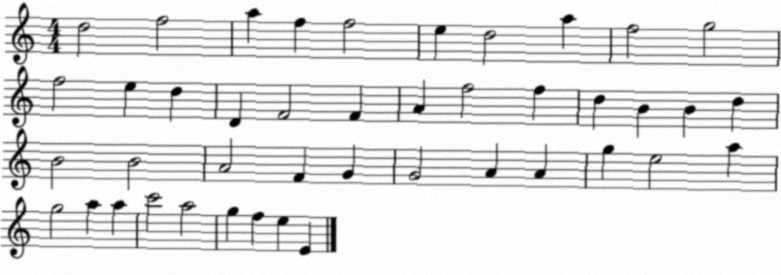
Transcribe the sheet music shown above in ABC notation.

X:1
T:
M:4/4
L:1/8
K:C
d4 f4 | a2 f2 f4 | e2 d4 a2 | f4 g4 |
f4 e2 d2 | D2 F4 F2 | A2 f4 f2 | d2 B2 B2 d2 |
B4 B4 | A4 F2 G2 | G4 A2 A2 | g2 e4 a2 |
g4 a2 a2 | c'4 a4 | g2 f2 e2 E2 |]